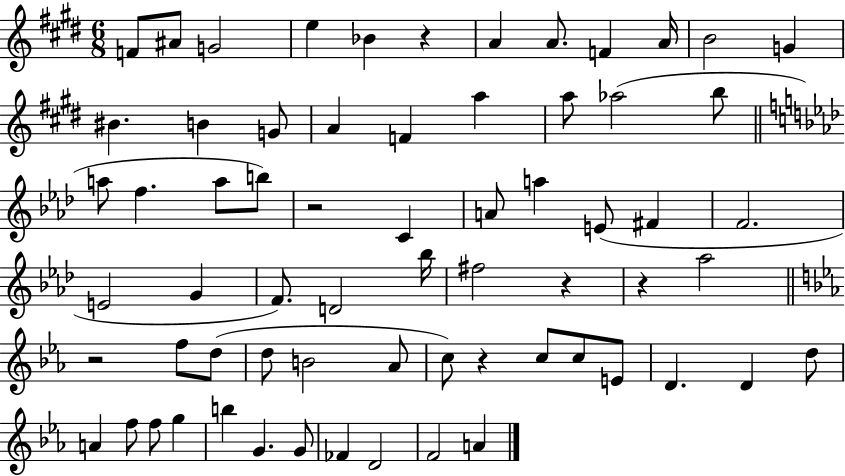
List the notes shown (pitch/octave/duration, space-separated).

F4/e A#4/e G4/h E5/q Bb4/q R/q A4/q A4/e. F4/q A4/s B4/h G4/q B#4/q. B4/q G4/e A4/q F4/q A5/q A5/e Ab5/h B5/e A5/e F5/q. A5/e B5/e R/h C4/q A4/e A5/q E4/e F#4/q F4/h. E4/h G4/q F4/e. D4/h Bb5/s F#5/h R/q R/q Ab5/h R/h F5/e D5/e D5/e B4/h Ab4/e C5/e R/q C5/e C5/e E4/e D4/q. D4/q D5/e A4/q F5/e F5/e G5/q B5/q G4/q. G4/e Fb4/q D4/h F4/h A4/q